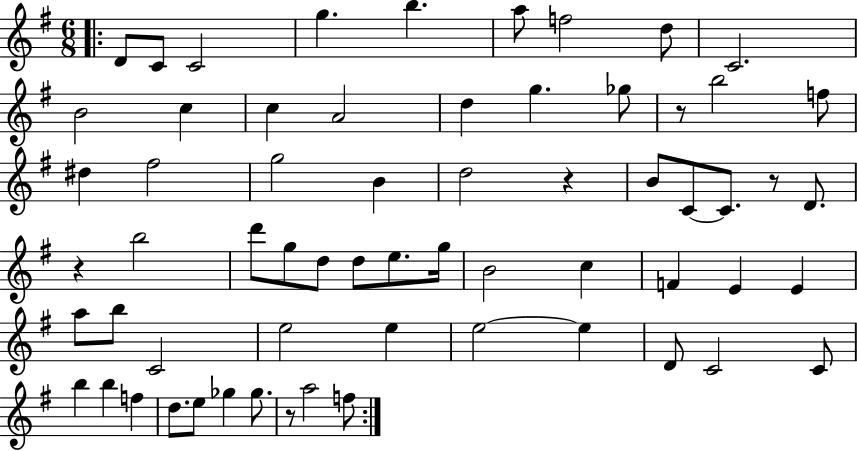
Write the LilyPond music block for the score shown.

{
  \clef treble
  \numericTimeSignature
  \time 6/8
  \key g \major
  \repeat volta 2 { \bar ".|:" d'8 c'8 c'2 | g''4. b''4. | a''8 f''2 d''8 | c'2. | \break b'2 c''4 | c''4 a'2 | d''4 g''4. ges''8 | r8 b''2 f''8 | \break dis''4 fis''2 | g''2 b'4 | d''2 r4 | b'8 c'8~ c'8. r8 d'8. | \break r4 b''2 | d'''8 g''8 d''8 d''8 e''8. g''16 | b'2 c''4 | f'4 e'4 e'4 | \break a''8 b''8 c'2 | e''2 e''4 | e''2~ e''4 | d'8 c'2 c'8 | \break b''4 b''4 f''4 | d''8. e''8 ges''4 ges''8. | r8 a''2 f''8 | }
}